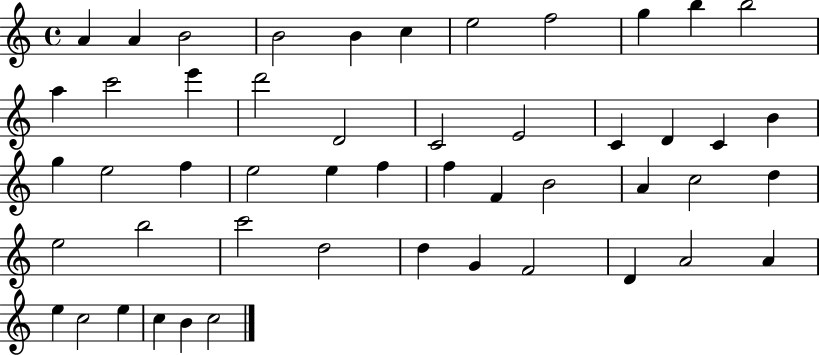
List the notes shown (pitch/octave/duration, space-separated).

A4/q A4/q B4/h B4/h B4/q C5/q E5/h F5/h G5/q B5/q B5/h A5/q C6/h E6/q D6/h D4/h C4/h E4/h C4/q D4/q C4/q B4/q G5/q E5/h F5/q E5/h E5/q F5/q F5/q F4/q B4/h A4/q C5/h D5/q E5/h B5/h C6/h D5/h D5/q G4/q F4/h D4/q A4/h A4/q E5/q C5/h E5/q C5/q B4/q C5/h